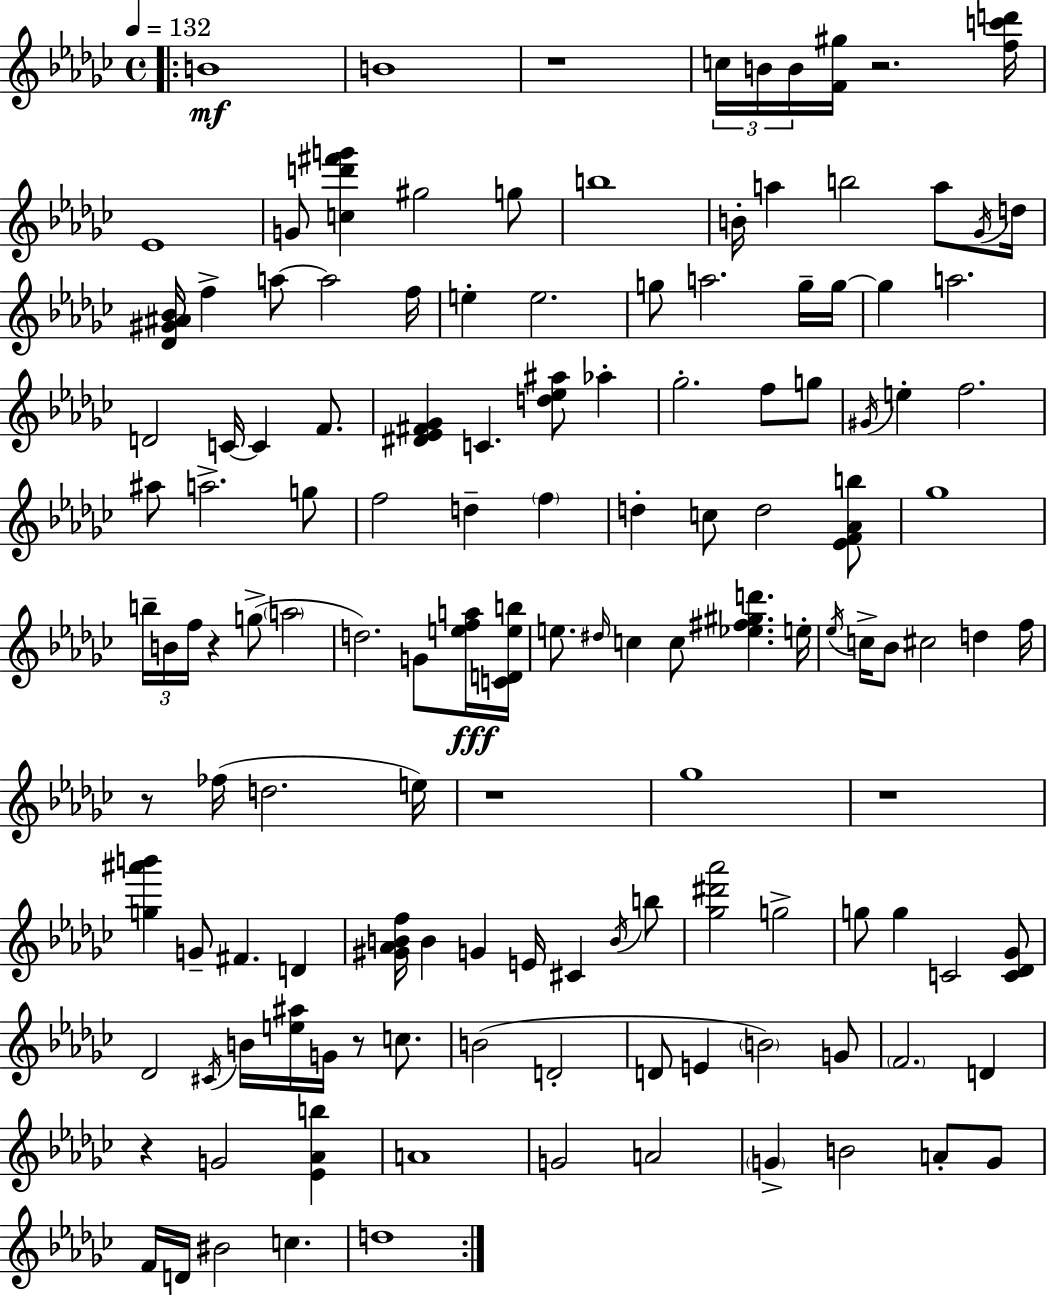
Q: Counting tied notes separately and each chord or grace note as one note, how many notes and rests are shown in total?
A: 135